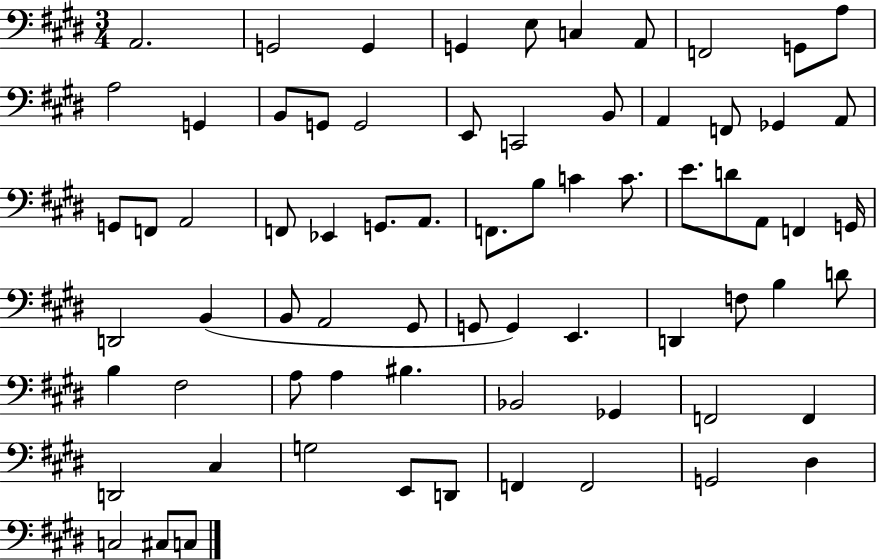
A2/h. G2/h G2/q G2/q E3/e C3/q A2/e F2/h G2/e A3/e A3/h G2/q B2/e G2/e G2/h E2/e C2/h B2/e A2/q F2/e Gb2/q A2/e G2/e F2/e A2/h F2/e Eb2/q G2/e. A2/e. F2/e. B3/e C4/q C4/e. E4/e. D4/e A2/e F2/q G2/s D2/h B2/q B2/e A2/h G#2/e G2/e G2/q E2/q. D2/q F3/e B3/q D4/e B3/q F#3/h A3/e A3/q B#3/q. Bb2/h Gb2/q F2/h F2/q D2/h C#3/q G3/h E2/e D2/e F2/q F2/h G2/h D#3/q C3/h C#3/e C3/e